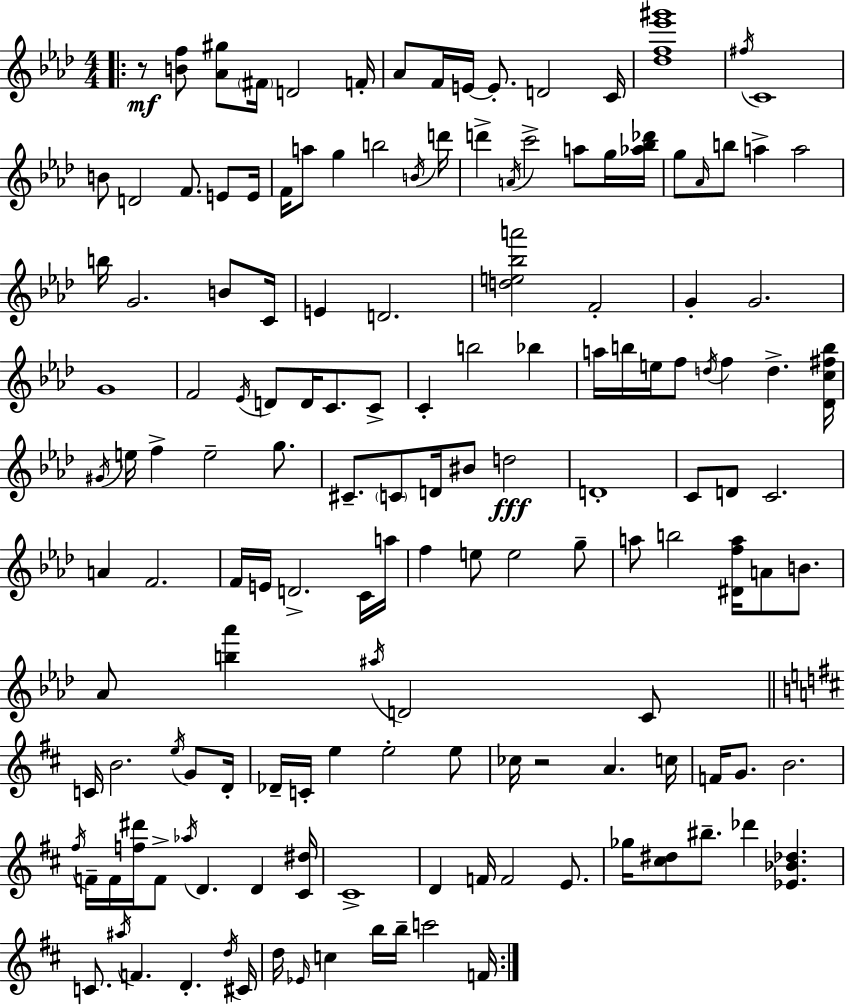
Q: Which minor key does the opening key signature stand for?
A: F minor